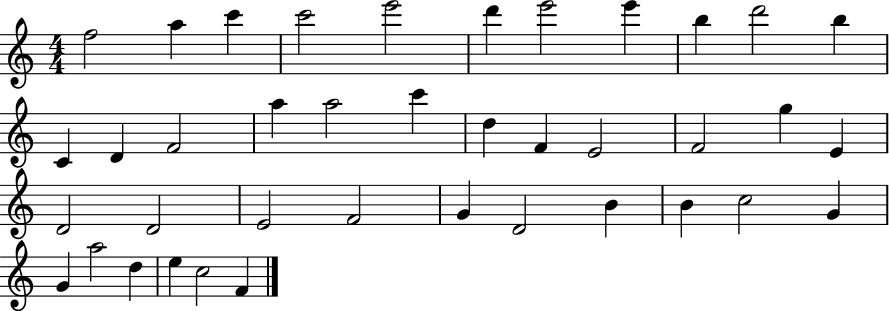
F5/h A5/q C6/q C6/h E6/h D6/q E6/h E6/q B5/q D6/h B5/q C4/q D4/q F4/h A5/q A5/h C6/q D5/q F4/q E4/h F4/h G5/q E4/q D4/h D4/h E4/h F4/h G4/q D4/h B4/q B4/q C5/h G4/q G4/q A5/h D5/q E5/q C5/h F4/q